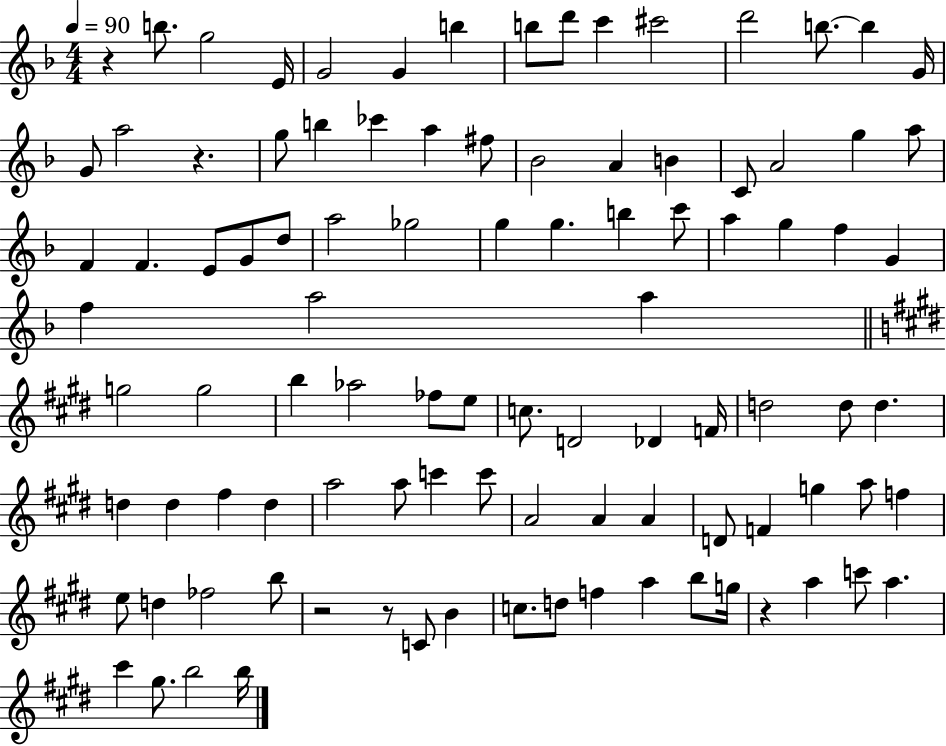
R/q B5/e. G5/h E4/s G4/h G4/q B5/q B5/e D6/e C6/q C#6/h D6/h B5/e. B5/q G4/s G4/e A5/h R/q. G5/e B5/q Cb6/q A5/q F#5/e Bb4/h A4/q B4/q C4/e A4/h G5/q A5/e F4/q F4/q. E4/e G4/e D5/e A5/h Gb5/h G5/q G5/q. B5/q C6/e A5/q G5/q F5/q G4/q F5/q A5/h A5/q G5/h G5/h B5/q Ab5/h Fb5/e E5/e C5/e. D4/h Db4/q F4/s D5/h D5/e D5/q. D5/q D5/q F#5/q D5/q A5/h A5/e C6/q C6/e A4/h A4/q A4/q D4/e F4/q G5/q A5/e F5/q E5/e D5/q Fb5/h B5/e R/h R/e C4/e B4/q C5/e. D5/e F5/q A5/q B5/e G5/s R/q A5/q C6/e A5/q. C#6/q G#5/e. B5/h B5/s